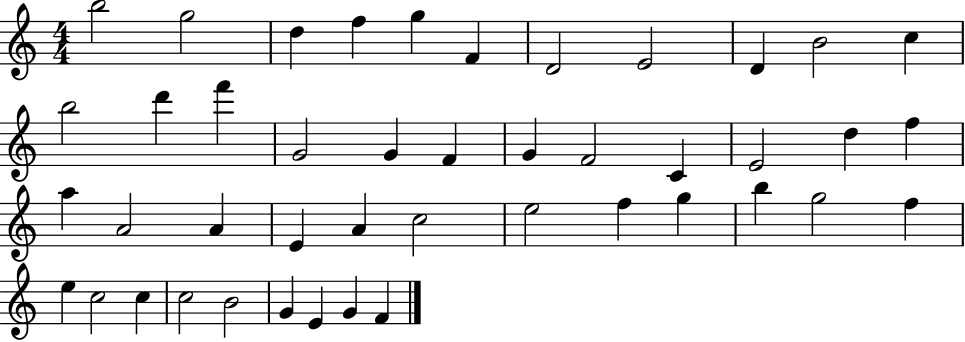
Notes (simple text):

B5/h G5/h D5/q F5/q G5/q F4/q D4/h E4/h D4/q B4/h C5/q B5/h D6/q F6/q G4/h G4/q F4/q G4/q F4/h C4/q E4/h D5/q F5/q A5/q A4/h A4/q E4/q A4/q C5/h E5/h F5/q G5/q B5/q G5/h F5/q E5/q C5/h C5/q C5/h B4/h G4/q E4/q G4/q F4/q